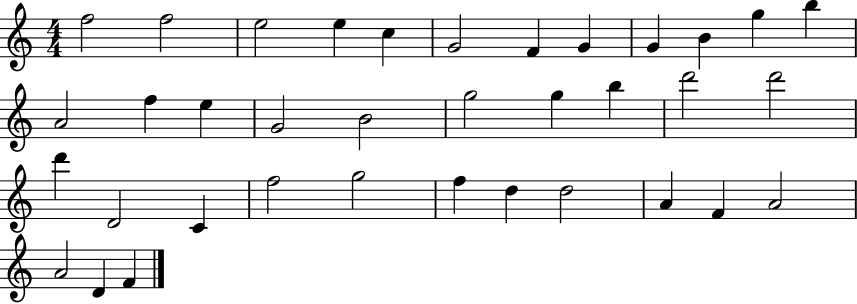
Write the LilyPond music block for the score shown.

{
  \clef treble
  \numericTimeSignature
  \time 4/4
  \key c \major
  f''2 f''2 | e''2 e''4 c''4 | g'2 f'4 g'4 | g'4 b'4 g''4 b''4 | \break a'2 f''4 e''4 | g'2 b'2 | g''2 g''4 b''4 | d'''2 d'''2 | \break d'''4 d'2 c'4 | f''2 g''2 | f''4 d''4 d''2 | a'4 f'4 a'2 | \break a'2 d'4 f'4 | \bar "|."
}